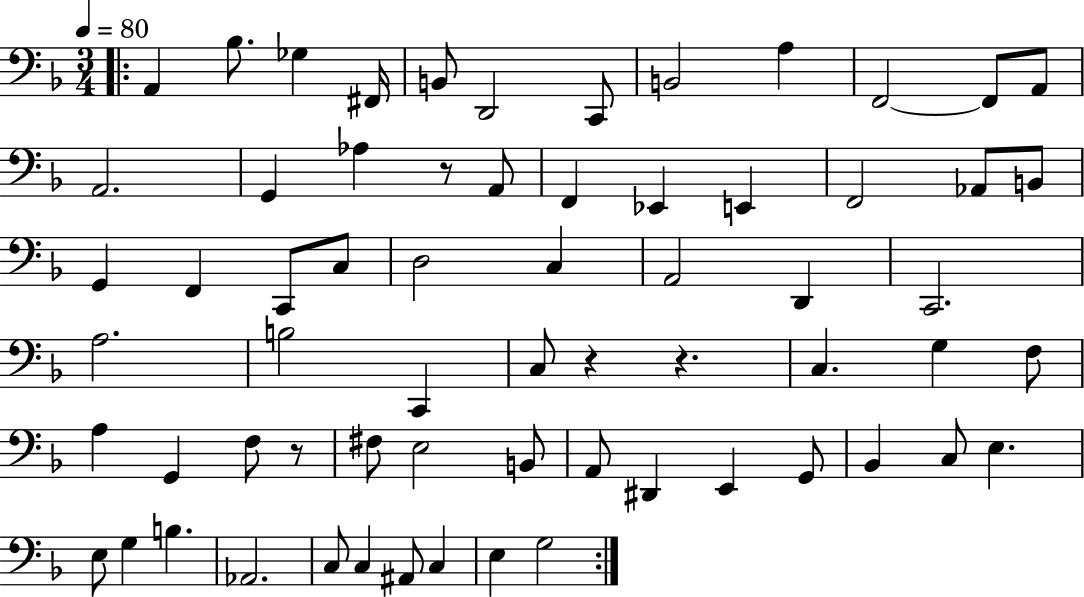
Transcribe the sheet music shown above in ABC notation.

X:1
T:
M:3/4
L:1/8
Q:1/4=80
K:F clef=bass
|: A,,2 B,3/2 _G,2 ^F,,/2 | =B,, D,,4 C,, | =B,,4 A,2 | F,,4- F,, A,, |
A,,6 | G,,2 _A,2 z =A,, | F,,2 _E,,2 =E,,2 | F,,4 _A,, =B,, |
G,,2 F,,2 C,, C, | D,4 C,2 | A,,4 D,,2 | C,,6 |
A,6 | =B,4 C,,2 | C, z2 z3 | C,3 G,2 F, |
A,2 G,,2 F, z | ^F, E,4 =B,, | A,, ^D,,2 E,,2 G,, | B,,2 C, E,3 |
E, G,2 =B,3 | _A,,6 | C, C,2 ^A,, C,2 | E,2 G,4 :|